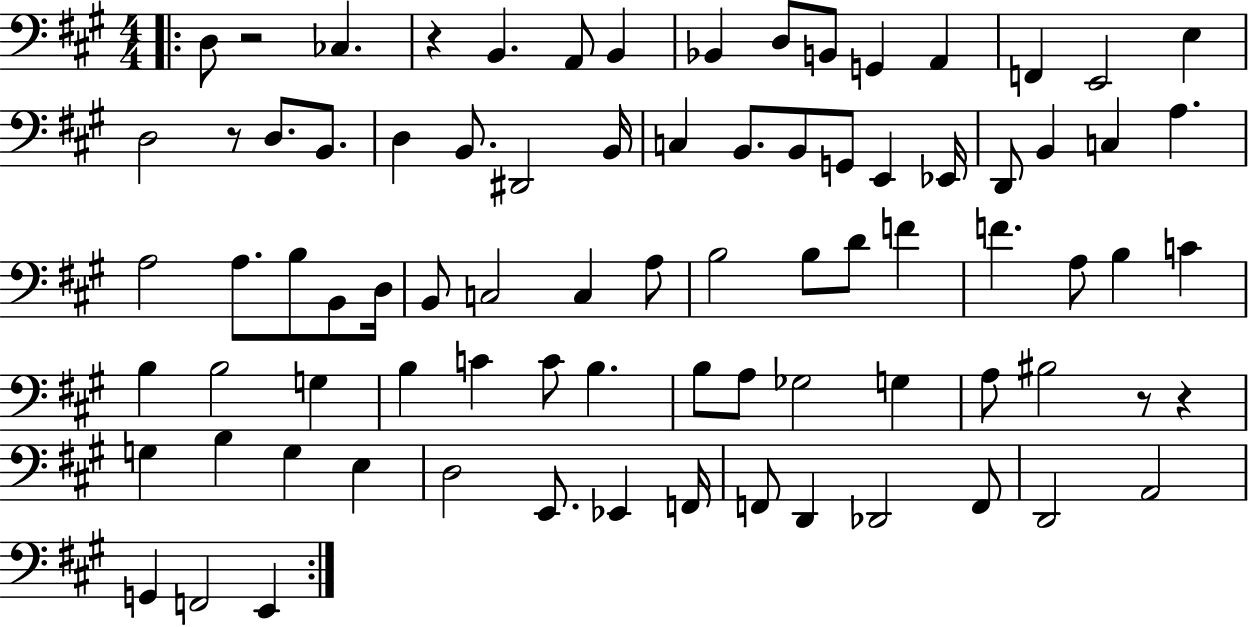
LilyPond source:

{
  \clef bass
  \numericTimeSignature
  \time 4/4
  \key a \major
  \repeat volta 2 { \bar ".|:" d8 r2 ces4. | r4 b,4. a,8 b,4 | bes,4 d8 b,8 g,4 a,4 | f,4 e,2 e4 | \break d2 r8 d8. b,8. | d4 b,8. dis,2 b,16 | c4 b,8. b,8 g,8 e,4 ees,16 | d,8 b,4 c4 a4. | \break a2 a8. b8 b,8 d16 | b,8 c2 c4 a8 | b2 b8 d'8 f'4 | f'4. a8 b4 c'4 | \break b4 b2 g4 | b4 c'4 c'8 b4. | b8 a8 ges2 g4 | a8 bis2 r8 r4 | \break g4 b4 g4 e4 | d2 e,8. ees,4 f,16 | f,8 d,4 des,2 f,8 | d,2 a,2 | \break g,4 f,2 e,4 | }
}